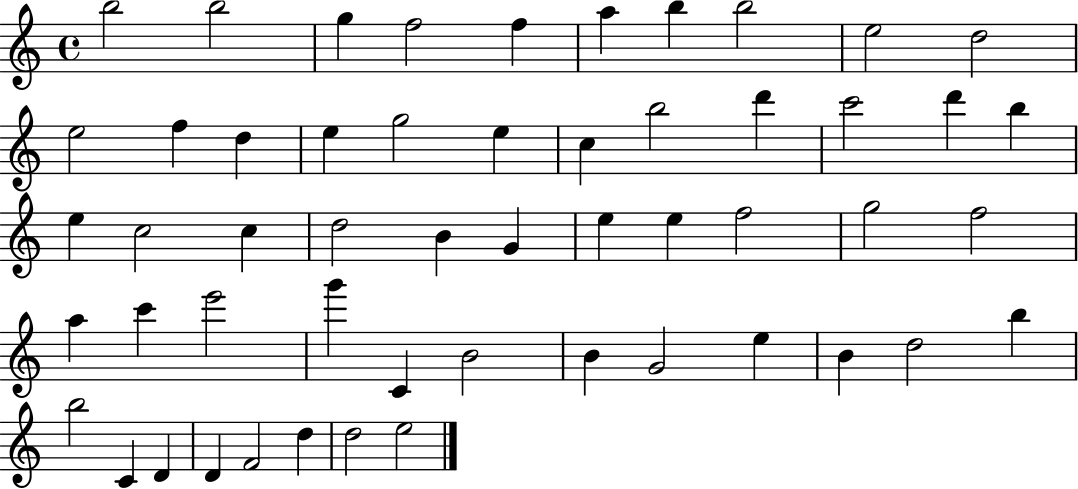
{
  \clef treble
  \time 4/4
  \defaultTimeSignature
  \key c \major
  b''2 b''2 | g''4 f''2 f''4 | a''4 b''4 b''2 | e''2 d''2 | \break e''2 f''4 d''4 | e''4 g''2 e''4 | c''4 b''2 d'''4 | c'''2 d'''4 b''4 | \break e''4 c''2 c''4 | d''2 b'4 g'4 | e''4 e''4 f''2 | g''2 f''2 | \break a''4 c'''4 e'''2 | g'''4 c'4 b'2 | b'4 g'2 e''4 | b'4 d''2 b''4 | \break b''2 c'4 d'4 | d'4 f'2 d''4 | d''2 e''2 | \bar "|."
}